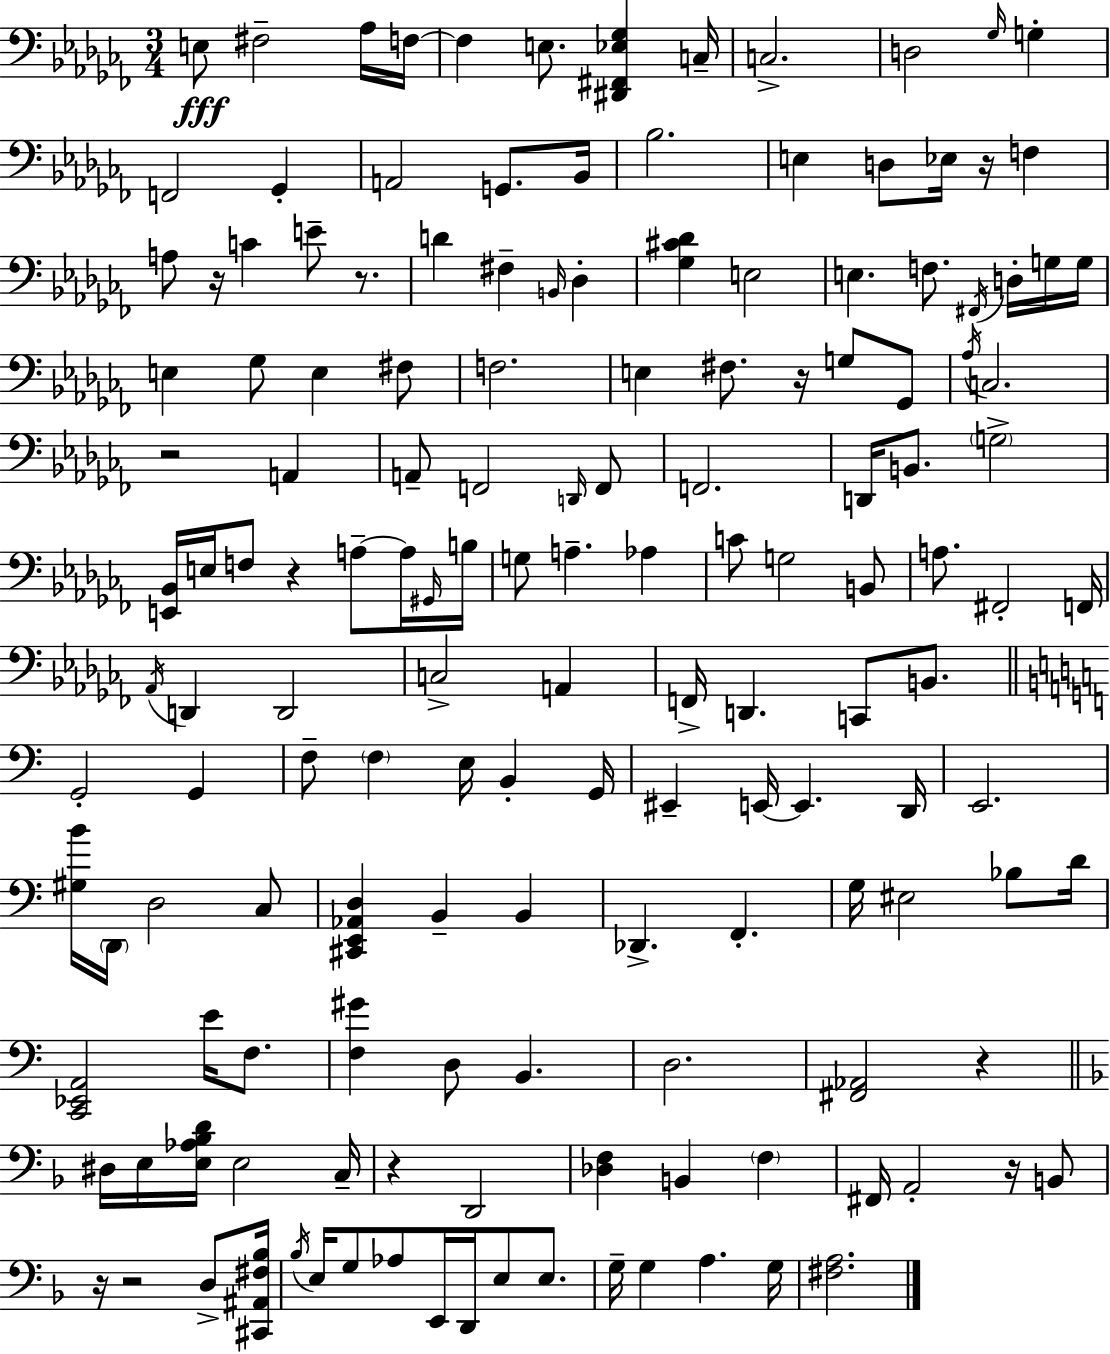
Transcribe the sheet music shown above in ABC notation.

X:1
T:
M:3/4
L:1/8
K:Abm clef=bass
!fff!=E, !tenuto!^F,4 A,/2 =F,/2- | =F,2 =E,3/2 [^D,,^F,,_E,G,]2 !tenuto!=C,/2 | !accent!=C,6 | =D,4 {G,/2} .=G,2 |
=F,,4 .G,,2 | =A,,4 =G,,3/2 B,,/2 | B,6 | =E,2 =D, _E,/2 z/2 =F,2 |
=A, z/2 =C2 !tenuto!=E z3/2 | =D2 !tenuto!^F,2 {=B,,/2} ._D,2 | [G,^CD]2 =E,4 | =E,3 =F,3/2 {/^F,,/2} .=D,/2 =G,/2 =G,/2 |
=E,2 G, =E,2 ^F, | =F,6 | =E,2 ^F,3/2 z/2 =G, _G,, | {/A,/2} =C,6 |
z4 =A,,2 | !tenuto!=A,, =F,,4 {=D,,/2} =F,, | =F,,6 | =D,,/2 =B,,3/2 !accent!=G,4 |
[=E,,B,,]/2 =E,/2 =F, z2 !tenuto!=A,- =A,/2 {^G,,/2} =B,/2 | =G, !tenuto!=A,3 _A,2 | =C =G,4 =B,, | =A,3/2 .^F,,4 =F,,/2 |
{/A,,/2} =D,,2 =D,,4 | !accent!=C,4 =A,,2 | !accent!=F,,/2 =D,,3 =C,, =B,,3/2 ||
K:Am clef=bass
.G,,4 G,,2 | !tenuto!F, F,2 E,/2 .B,,2 G,,/2 | !tenuto!^E,,2 =E,,/2- =E,,3 D,,/2 | E,,6 |
[^G,B]/2 D,,/2 D,4 C, | [^C,,E,,_A,,D,]2 !tenuto!B,,2 B,,2 | !accent!_D,,3 .F,,3 | G,/2 ^E,4 _B, D/2 |
[C,,_E,,A,,]4 =E/2 F,3/2 | [F,^G]2 D, B,,3 | D,6 | [^F,,_A,,]4 z2 ||
K:Dm clef=bass
^D,/2 E,/2 [E,_A,B,=D]/2 E,4 !tenuto!C,/2 | z2 D,,4 | [_D,F,]2 =B,,2 F,2 | ^F,,/2 .A,,4 z/2 =B,, |
z/2 z4 !accent!D, [^C,,^A,,^F,B,]/2 | {/B,/2} E,/2 G, _A, E,,/2 D,,/2 E, E,3/2 | !tenuto!G,/2 G,2 A,3 G,/2 | [^F,A,]6 |]